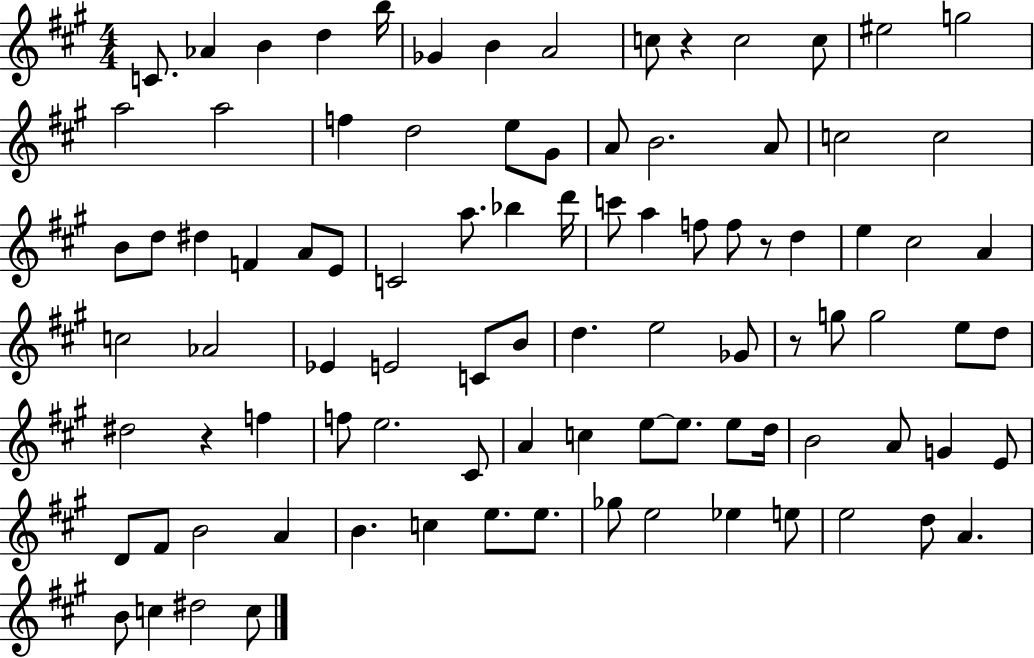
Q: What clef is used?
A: treble